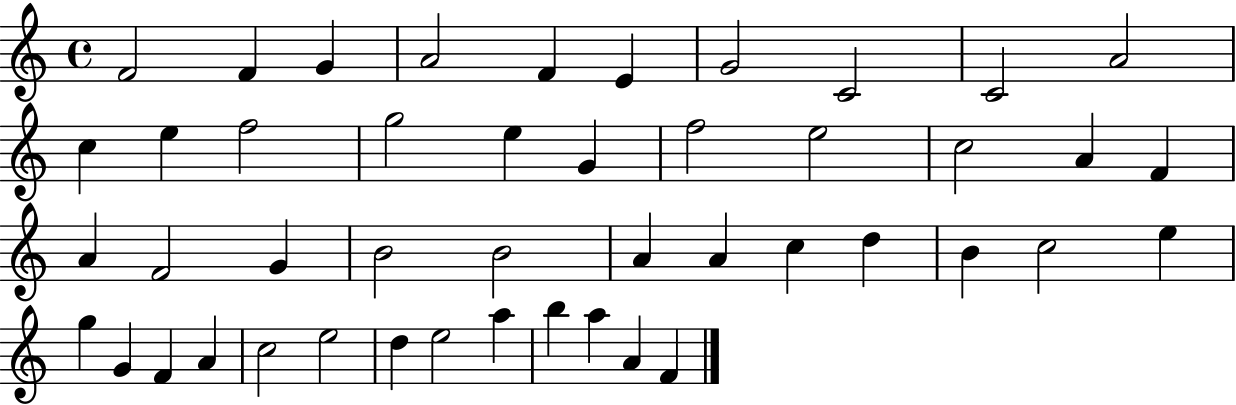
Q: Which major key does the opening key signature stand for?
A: C major